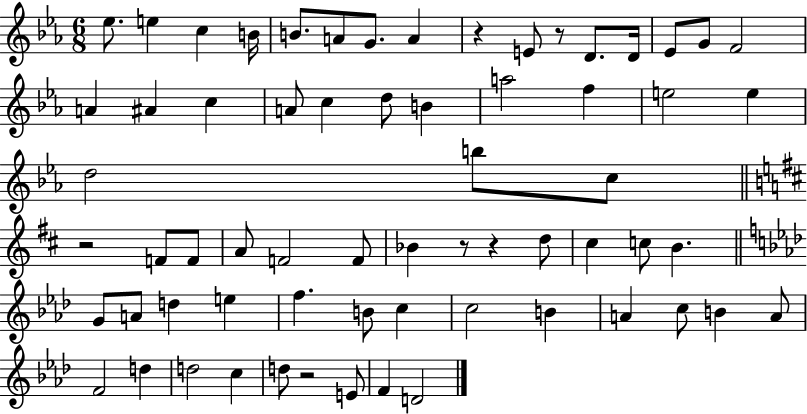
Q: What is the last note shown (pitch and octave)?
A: D4